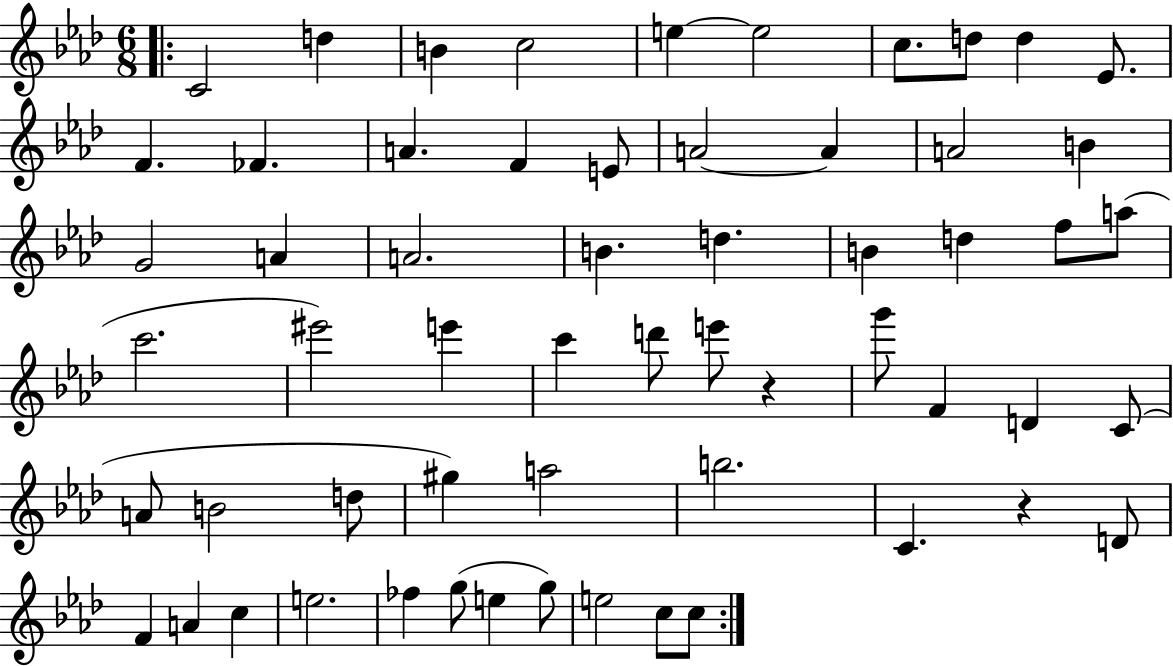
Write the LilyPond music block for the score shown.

{
  \clef treble
  \numericTimeSignature
  \time 6/8
  \key aes \major
  \repeat volta 2 { \bar ".|:" c'2 d''4 | b'4 c''2 | e''4~ e''2 | c''8. d''8 d''4 ees'8. | \break f'4. fes'4. | a'4. f'4 e'8 | a'2~ a'4 | a'2 b'4 | \break g'2 a'4 | a'2. | b'4. d''4. | b'4 d''4 f''8 a''8( | \break c'''2. | eis'''2) e'''4 | c'''4 d'''8 e'''8 r4 | g'''8 f'4 d'4 c'8( | \break a'8 b'2 d''8 | gis''4) a''2 | b''2. | c'4. r4 d'8 | \break f'4 a'4 c''4 | e''2. | fes''4 g''8( e''4 g''8) | e''2 c''8 c''8 | \break }
}